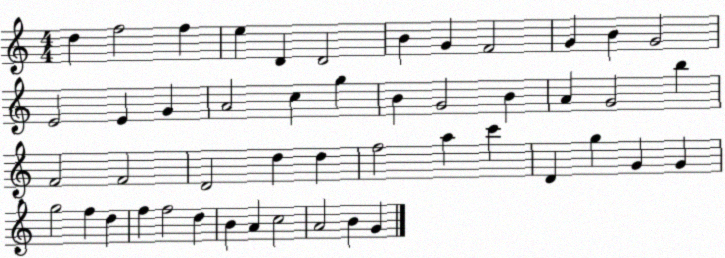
X:1
T:
M:4/4
L:1/8
K:C
d2 f4 f2 | e2 D2 D4 | B2 G2 F4 | G2 B2 G4 |
E4 E2 G2 | A4 c2 g2 | B2 G4 B2 | A2 G4 b2 |
F4 F4 | D4 d2 d2 | f4 a2 c'2 | D2 g2 G2 G2 |
g4 f2 d2 | f2 f4 d2 | B2 A2 c4 | A4 B2 G2 |]